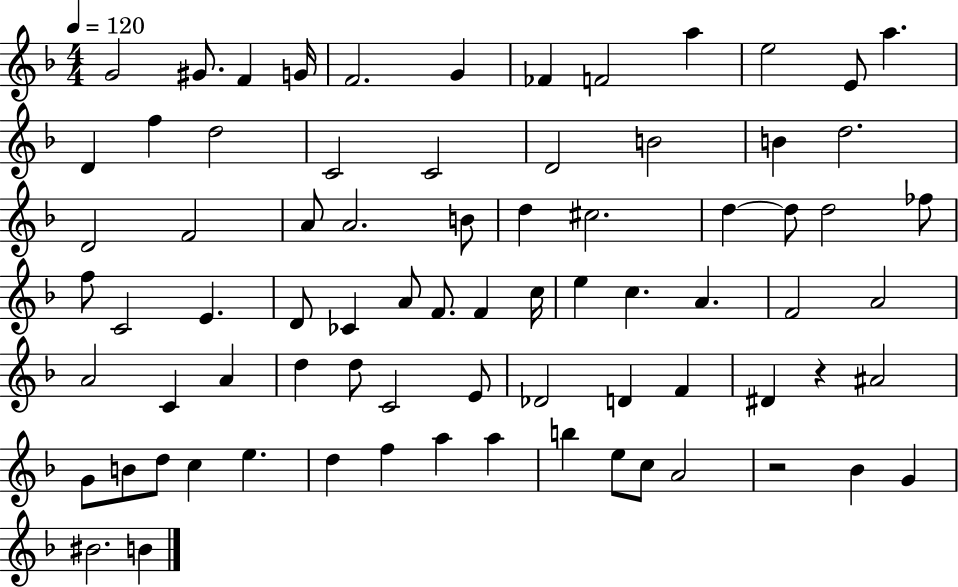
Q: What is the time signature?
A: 4/4